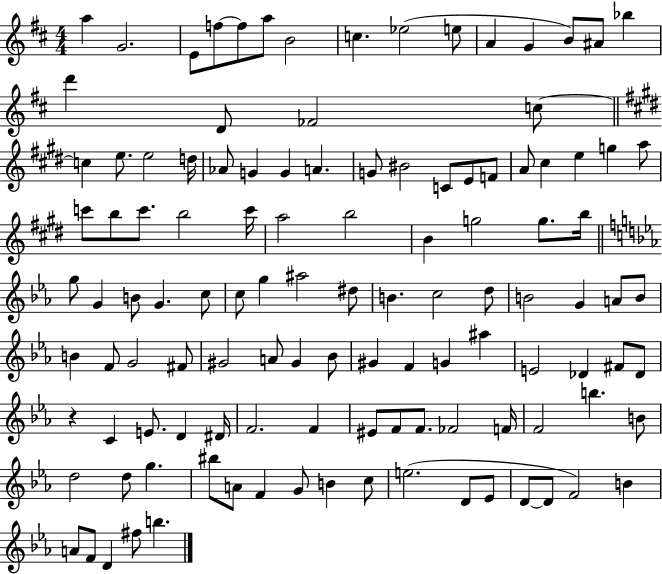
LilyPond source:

{
  \clef treble
  \numericTimeSignature
  \time 4/4
  \key d \major
  a''4 g'2. | e'8 f''8~ f''8 a''8 b'2 | c''4. ees''2( e''8 | a'4 g'4 b'8) ais'8 bes''4 | \break d'''4 d'8 fes'2 c''8~ | \bar "||" \break \key e \major c''4 e''8. e''2 d''16 | aes'8 g'4 g'4 a'4. | g'8 bis'2 c'8 e'8 f'8 | a'8 cis''4 e''4 g''4 a''8 | \break c'''8 b''8 c'''8. b''2 c'''16 | a''2 b''2 | b'4 g''2 g''8. b''16 | \bar "||" \break \key ees \major g''8 g'4 b'8 g'4. c''8 | c''8 g''4 ais''2 dis''8 | b'4. c''2 d''8 | b'2 g'4 a'8 b'8 | \break b'4 f'8 g'2 fis'8 | gis'2 a'8 gis'4 bes'8 | gis'4 f'4 g'4 ais''4 | e'2 des'4 fis'8 des'8 | \break r4 c'4 e'8. d'4 dis'16 | f'2. f'4 | eis'8 f'8 f'8. fes'2 f'16 | f'2 b''4. b'8 | \break d''2 d''8 g''4. | bis''8 a'8 f'4 g'8 b'4 c''8 | e''2.( d'8 ees'8 | d'8~ d'8 f'2) b'4 | \break a'8 f'8 d'4 fis''8 b''4. | \bar "|."
}